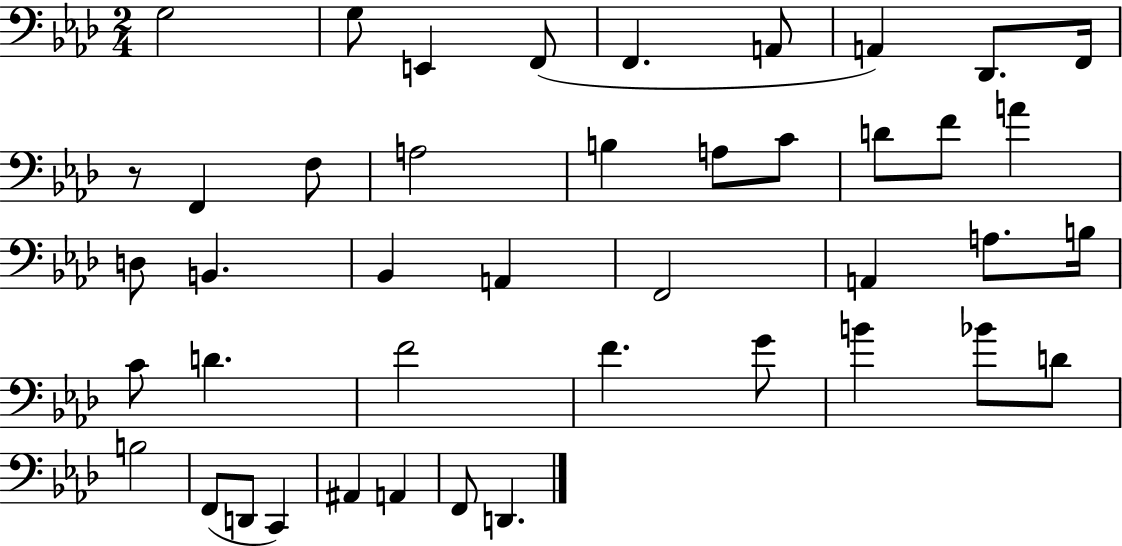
{
  \clef bass
  \numericTimeSignature
  \time 2/4
  \key aes \major
  g2 | g8 e,4 f,8( | f,4. a,8 | a,4) des,8. f,16 | \break r8 f,4 f8 | a2 | b4 a8 c'8 | d'8 f'8 a'4 | \break d8 b,4. | bes,4 a,4 | f,2 | a,4 a8. b16 | \break c'8 d'4. | f'2 | f'4. g'8 | b'4 bes'8 d'8 | \break b2 | f,8( d,8 c,4) | ais,4 a,4 | f,8 d,4. | \break \bar "|."
}